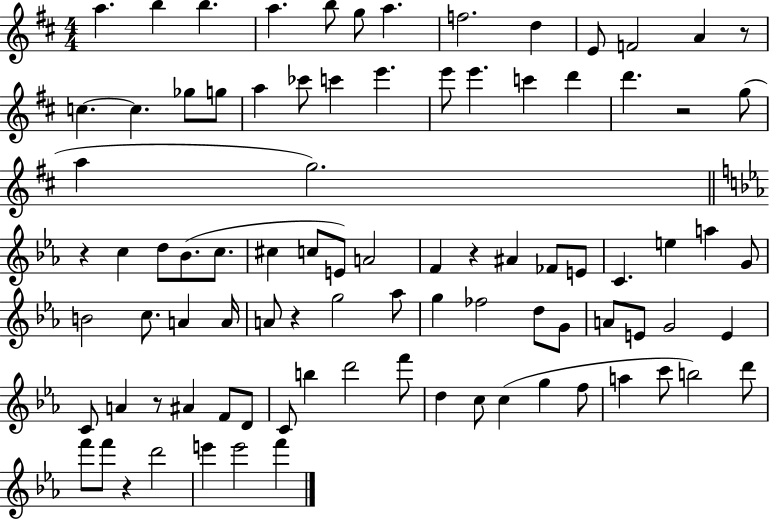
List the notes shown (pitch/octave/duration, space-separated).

A5/q. B5/q B5/q. A5/q. B5/e G5/e A5/q. F5/h. D5/q E4/e F4/h A4/q R/e C5/q. C5/q. Gb5/e G5/e A5/q Cb6/e C6/q E6/q. E6/e E6/q. C6/q D6/q D6/q. R/h G5/e A5/q G5/h. R/q C5/q D5/e Bb4/e. C5/e. C#5/q C5/e E4/e A4/h F4/q R/q A#4/q Fb4/e E4/e C4/q. E5/q A5/q G4/e B4/h C5/e. A4/q A4/s A4/e R/q G5/h Ab5/e G5/q Fb5/h D5/e G4/e A4/e E4/e G4/h E4/q C4/e A4/q R/e A#4/q F4/e D4/e C4/e B5/q D6/h F6/e D5/q C5/e C5/q G5/q F5/e A5/q C6/e B5/h D6/e F6/e F6/e R/q D6/h E6/q E6/h F6/q